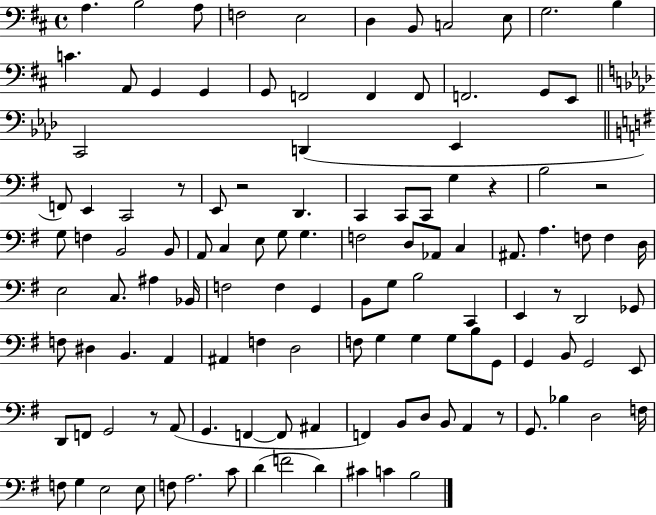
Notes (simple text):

A3/q. B3/h A3/e F3/h E3/h D3/q B2/e C3/h E3/e G3/h. B3/q C4/q. A2/e G2/q G2/q G2/e F2/h F2/q F2/e F2/h. G2/e E2/e C2/h D2/q Eb2/q F2/e E2/q C2/h R/e E2/e R/h D2/q. C2/q C2/e C2/e G3/q R/q B3/h R/h G3/e F3/q B2/h B2/e A2/e C3/q E3/e G3/e G3/q. F3/h D3/e Ab2/e C3/q A#2/e. A3/q. F3/e F3/q D3/s E3/h C3/e. A#3/q Bb2/s F3/h F3/q G2/q B2/e G3/e B3/h C2/q E2/q R/e D2/h Gb2/e F3/e D#3/q B2/q. A2/q A#2/q F3/q D3/h F3/e G3/q G3/q G3/e B3/e G2/e G2/q B2/e G2/h E2/e D2/e F2/e G2/h R/e A2/e G2/q. F2/q F2/e A#2/q F2/q B2/e D3/e B2/e A2/q R/e G2/e. Bb3/q D3/h F3/s F3/e G3/q E3/h E3/e F3/e A3/h. C4/e D4/q F4/h D4/q C#4/q C4/q B3/h